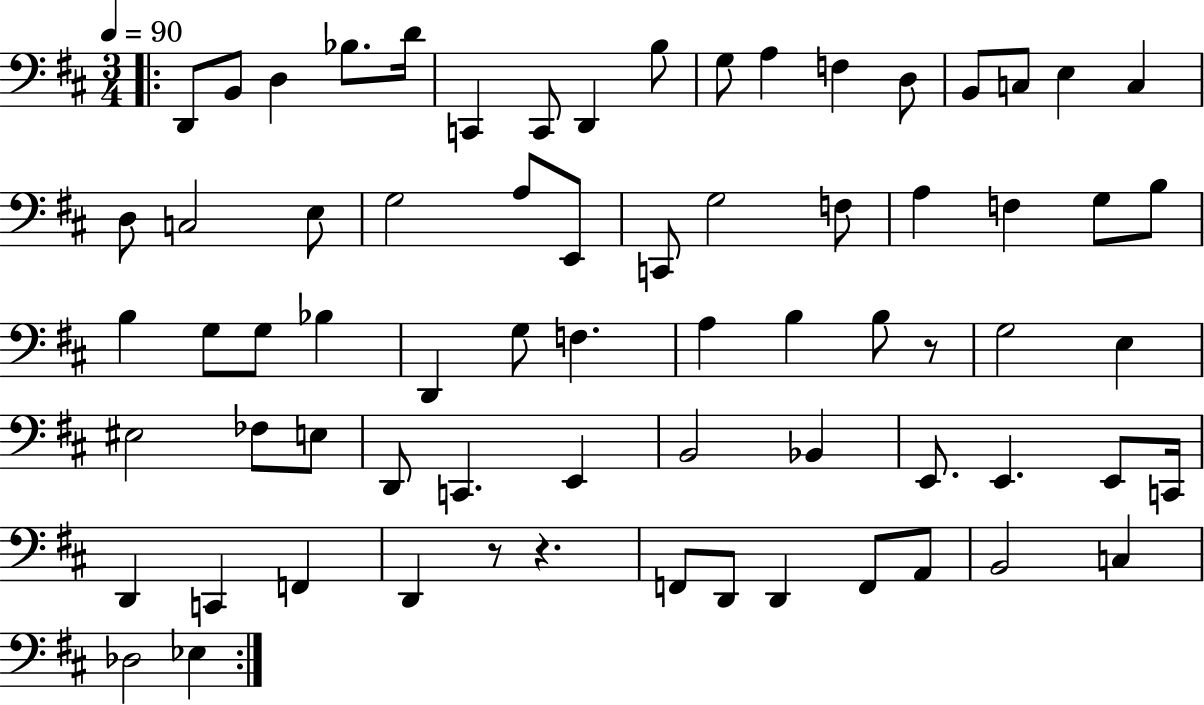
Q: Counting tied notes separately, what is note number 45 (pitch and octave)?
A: E3